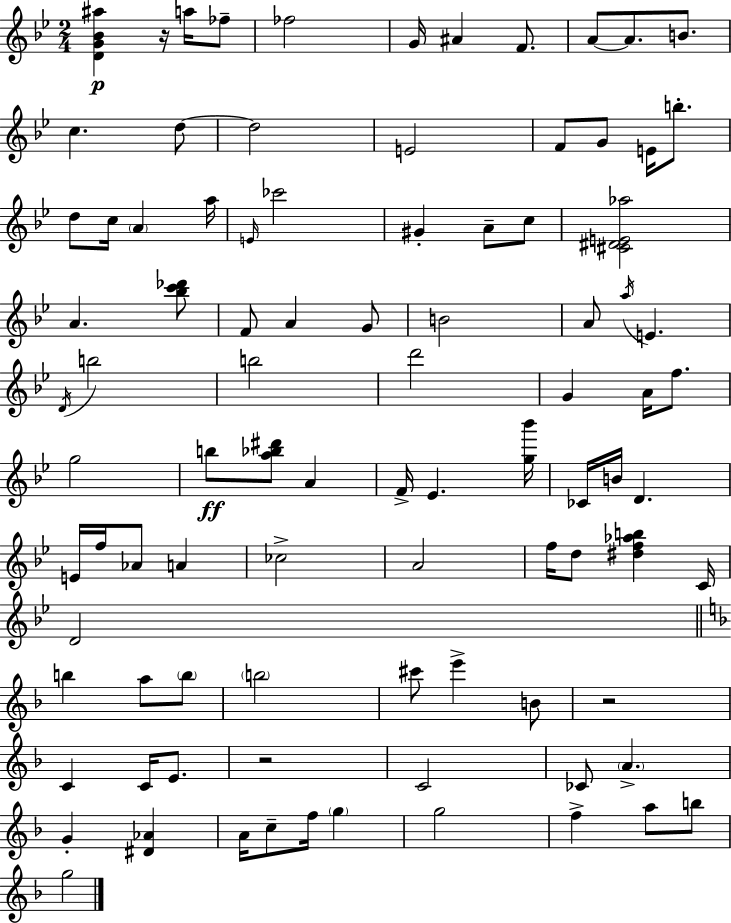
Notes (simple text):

[D4,G4,Bb4,A#5]/q R/s A5/s Fb5/e Fb5/h G4/s A#4/q F4/e. A4/e A4/e. B4/e. C5/q. D5/e D5/h E4/h F4/e G4/e E4/s B5/e. D5/e C5/s A4/q A5/s {E4/s} Cb6/h G#4/q A4/e C5/e [C#4,D#4,E4,Ab5]/h A4/q. [Bb5,C6,Db6]/e F4/e A4/q G4/e B4/h A4/e {A5/s} E4/q. {D4/s} B5/h B5/h D6/h G4/q A4/s F5/e. G5/h B5/e [A5,Bb5,D#6]/e A4/q F4/s Eb4/q. [G5,Bb6]/s Cb4/s B4/s D4/q. E4/s F5/s Ab4/e A4/q Cb5/h A4/h F5/s D5/e [D#5,F5,Ab5,B5]/q C4/s D4/h B5/q A5/e B5/e B5/h C#6/e E6/q B4/e R/h C4/q C4/s E4/e. R/h C4/h Cb4/e A4/q. G4/q [D#4,Ab4]/q A4/s C5/e F5/s G5/q G5/h F5/q A5/e B5/e G5/h